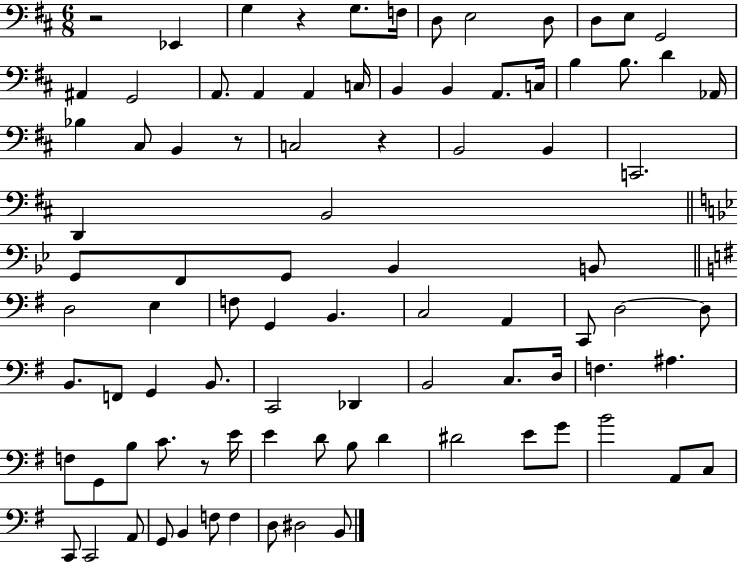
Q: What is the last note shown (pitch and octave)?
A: B2